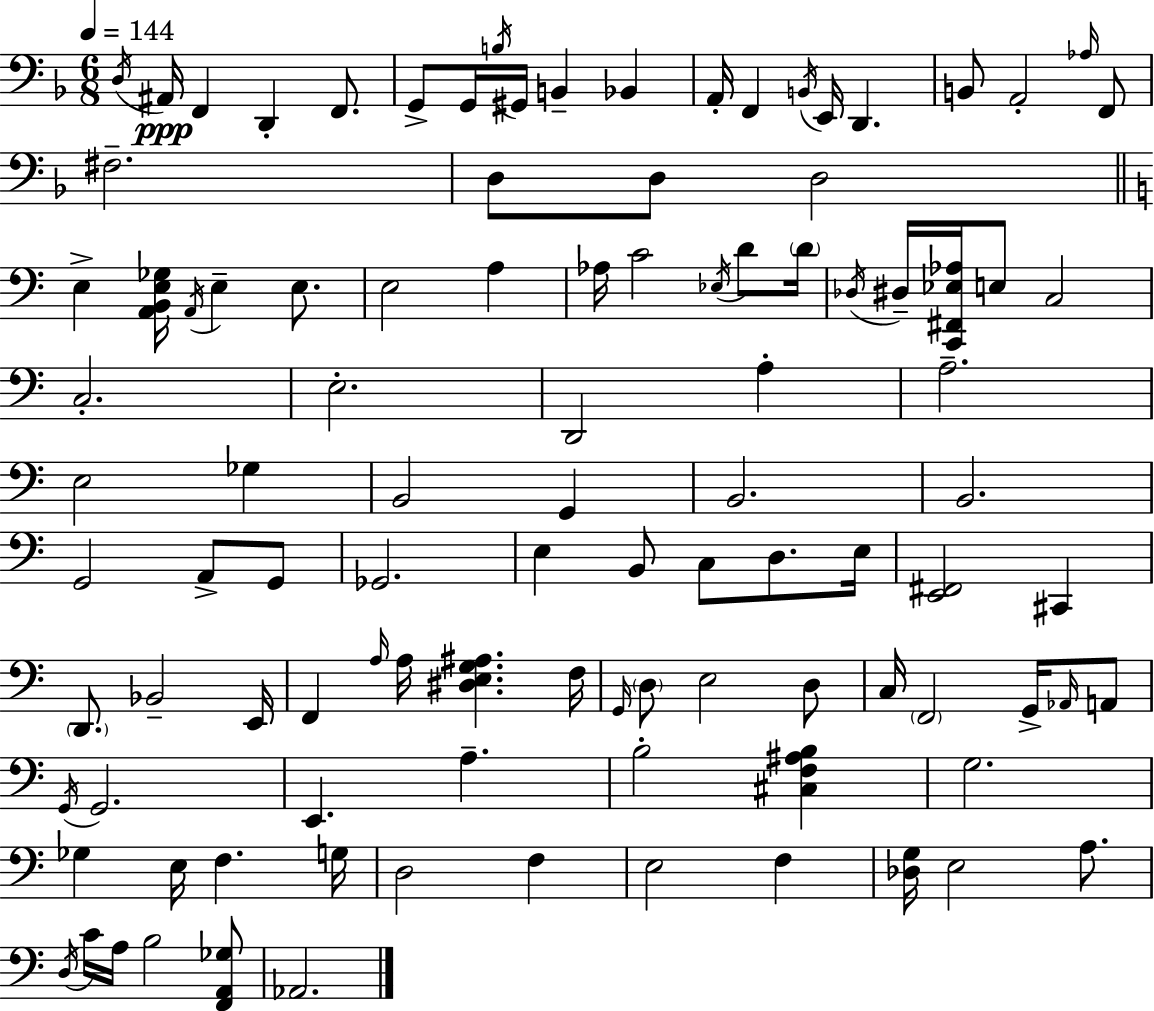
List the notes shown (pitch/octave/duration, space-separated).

{D3/s} A#2/s F2/q D2/q F2/e. G2/e G2/s {B3/s} G#2/s B2/q Bb2/q A2/s F2/q {B2/s} E2/s D2/q. B2/e A2/h {Ab3/s} F2/e F#3/h. D3/e D3/e D3/h E3/q [A2,B2,E3,Gb3]/s {A2/s} E3/q E3/e. E3/h A3/q Ab3/s C4/h {Eb3/s} D4/e D4/s {Db3/s} D#3/s [C2,F#2,Eb3,Ab3]/s E3/e C3/h C3/h. E3/h. D2/h A3/q A3/h. E3/h Gb3/q B2/h G2/q B2/h. B2/h. G2/h A2/e G2/e Gb2/h. E3/q B2/e C3/e D3/e. E3/s [E2,F#2]/h C#2/q D2/e. Bb2/h E2/s F2/q {A3/s} A3/s [D#3,E3,G3,A#3]/q. F3/s {G2/s} D3/e E3/h D3/e C3/s F2/h G2/s {Ab2/s} A2/e {G2/s} G2/h. E2/q. A3/q. B3/h [C#3,F3,A#3,B3]/q G3/h. Gb3/q E3/s F3/q. G3/s D3/h F3/q E3/h F3/q [Db3,G3]/s E3/h A3/e. {D3/s} C4/s A3/s B3/h [F2,A2,Gb3]/e Ab2/h.